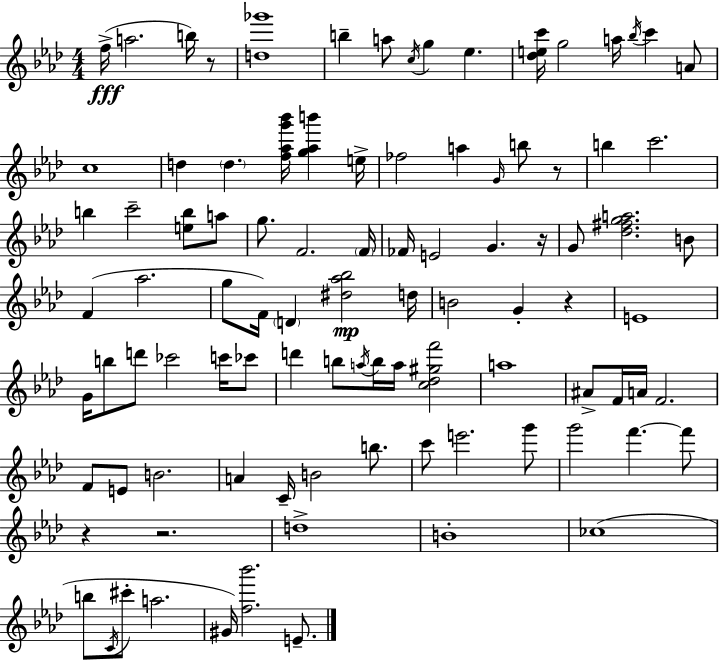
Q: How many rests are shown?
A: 6